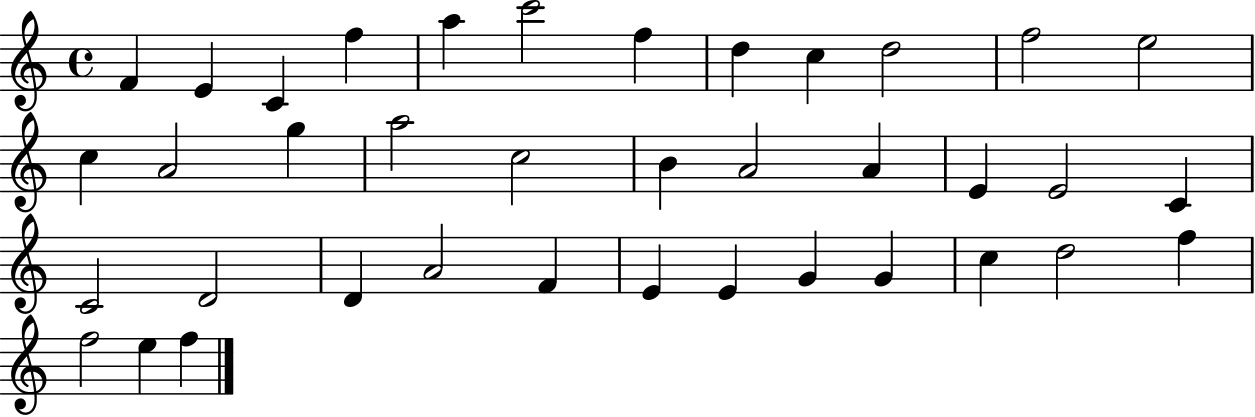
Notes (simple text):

F4/q E4/q C4/q F5/q A5/q C6/h F5/q D5/q C5/q D5/h F5/h E5/h C5/q A4/h G5/q A5/h C5/h B4/q A4/h A4/q E4/q E4/h C4/q C4/h D4/h D4/q A4/h F4/q E4/q E4/q G4/q G4/q C5/q D5/h F5/q F5/h E5/q F5/q